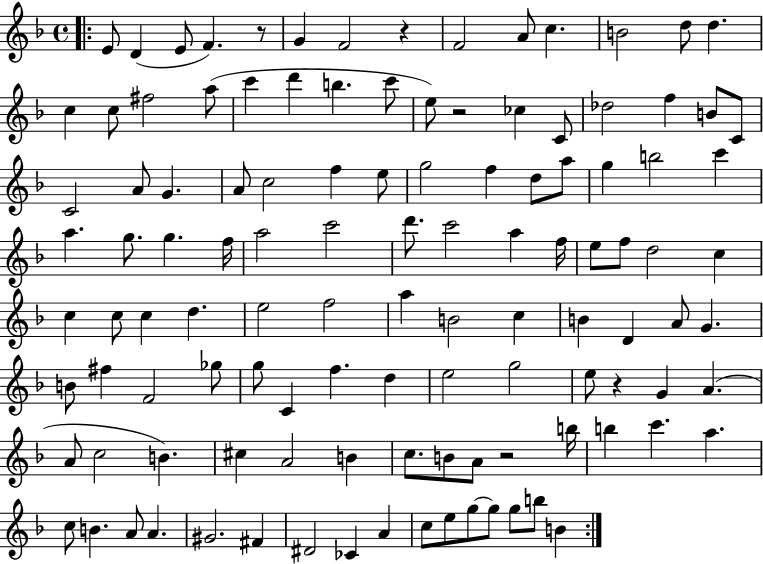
{
  \clef treble
  \time 4/4
  \defaultTimeSignature
  \key f \major
  \repeat volta 2 { \bar ".|:" e'8 d'4( e'8 f'4.) r8 | g'4 f'2 r4 | f'2 a'8 c''4. | b'2 d''8 d''4. | \break c''4 c''8 fis''2 a''8( | c'''4 d'''4 b''4. c'''8 | e''8) r2 ces''4 c'8 | des''2 f''4 b'8 c'8 | \break c'2 a'8 g'4. | a'8 c''2 f''4 e''8 | g''2 f''4 d''8 a''8 | g''4 b''2 c'''4 | \break a''4. g''8. g''4. f''16 | a''2 c'''2 | d'''8. c'''2 a''4 f''16 | e''8 f''8 d''2 c''4 | \break c''4 c''8 c''4 d''4. | e''2 f''2 | a''4 b'2 c''4 | b'4 d'4 a'8 g'4. | \break b'8 fis''4 f'2 ges''8 | g''8 c'4 f''4. d''4 | e''2 g''2 | e''8 r4 g'4 a'4.( | \break a'8 c''2 b'4.) | cis''4 a'2 b'4 | c''8. b'8 a'8 r2 b''16 | b''4 c'''4. a''4. | \break c''8 b'4. a'8 a'4. | gis'2. fis'4 | dis'2 ces'4 a'4 | c''8 e''8 g''8~ g''8 g''8 b''8 b'4 | \break }
}